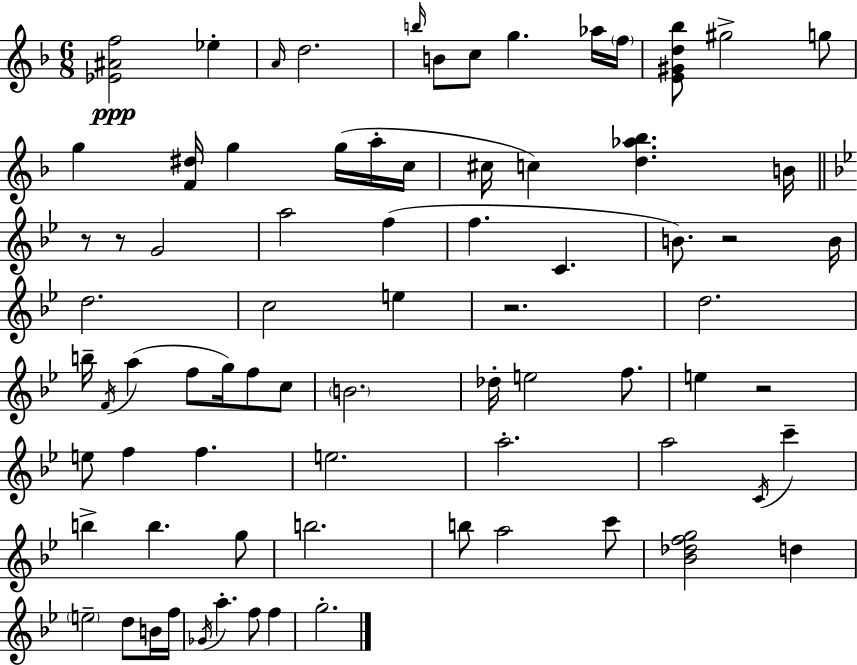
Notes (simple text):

[Eb4,A#4,F5]/h Eb5/q {A4/s} D5/h. {B5/s} B4/e C5/e G5/q. Ab5/s F5/s [E4,G#4,D5,Bb5]/e G#5/h G5/e G5/q [F4,D#5]/s G5/q G5/s A5/s C5/s C#5/s C5/q [D5,Ab5,Bb5]/q. B4/s R/e R/e G4/h A5/h F5/q F5/q. C4/q. B4/e. R/h B4/s D5/h. C5/h E5/q R/h. D5/h. B5/s {F4/s} A5/q F5/e G5/s F5/e C5/e B4/h. Db5/s E5/h F5/e. E5/q R/h E5/e F5/q F5/q. E5/h. A5/h. A5/h {C4/s} C6/q B5/q B5/q. G5/e B5/h. B5/e A5/h C6/e [Bb4,Db5,F5,G5]/h D5/q E5/h D5/e B4/s F5/s {Gb4/s} A5/q. F5/e F5/q G5/h.